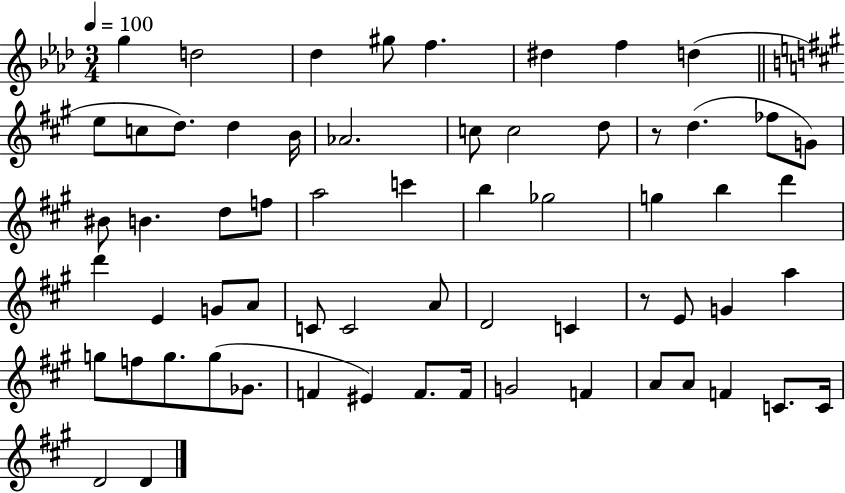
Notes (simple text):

G5/q D5/h Db5/q G#5/e F5/q. D#5/q F5/q D5/q E5/e C5/e D5/e. D5/q B4/s Ab4/h. C5/e C5/h D5/e R/e D5/q. Fb5/e G4/e B#4/e B4/q. D5/e F5/e A5/h C6/q B5/q Gb5/h G5/q B5/q D6/q D6/q E4/q G4/e A4/e C4/e C4/h A4/e D4/h C4/q R/e E4/e G4/q A5/q G5/e F5/e G5/e. G5/e Gb4/e. F4/q E#4/q F4/e. F4/s G4/h F4/q A4/e A4/e F4/q C4/e. C4/s D4/h D4/q